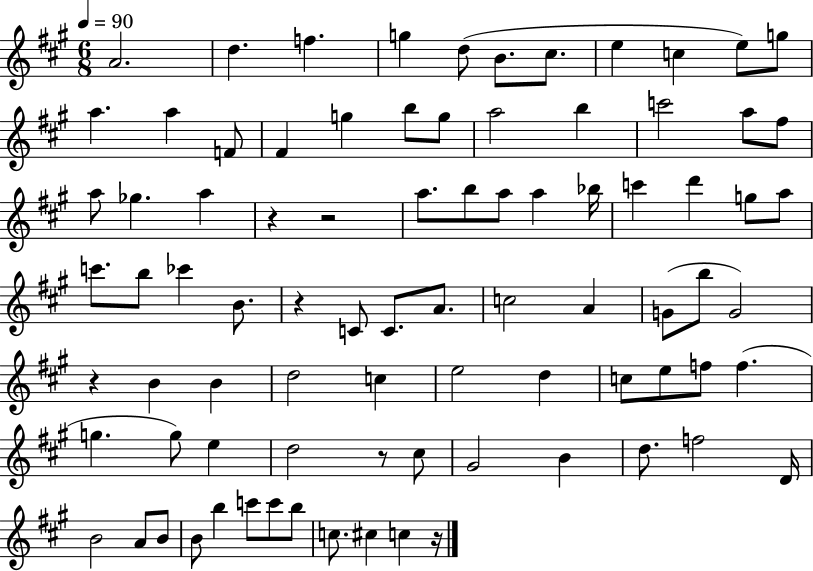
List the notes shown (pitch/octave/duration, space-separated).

A4/h. D5/q. F5/q. G5/q D5/e B4/e. C#5/e. E5/q C5/q E5/e G5/e A5/q. A5/q F4/e F#4/q G5/q B5/e G5/e A5/h B5/q C6/h A5/e F#5/e A5/e Gb5/q. A5/q R/q R/h A5/e. B5/e A5/e A5/q Bb5/s C6/q D6/q G5/e A5/e C6/e. B5/e Cb6/q B4/e. R/q C4/e C4/e. A4/e. C5/h A4/q G4/e B5/e G4/h R/q B4/q B4/q D5/h C5/q E5/h D5/q C5/e E5/e F5/e F5/q. G5/q. G5/e E5/q D5/h R/e C#5/e G#4/h B4/q D5/e. F5/h D4/s B4/h A4/e B4/e B4/e B5/q C6/e C6/e B5/e C5/e. C#5/q C5/q R/s